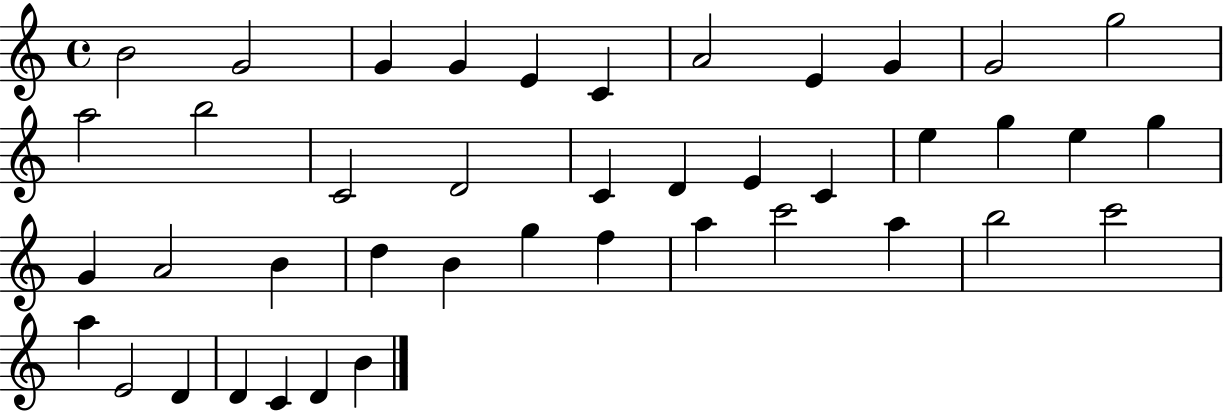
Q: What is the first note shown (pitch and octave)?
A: B4